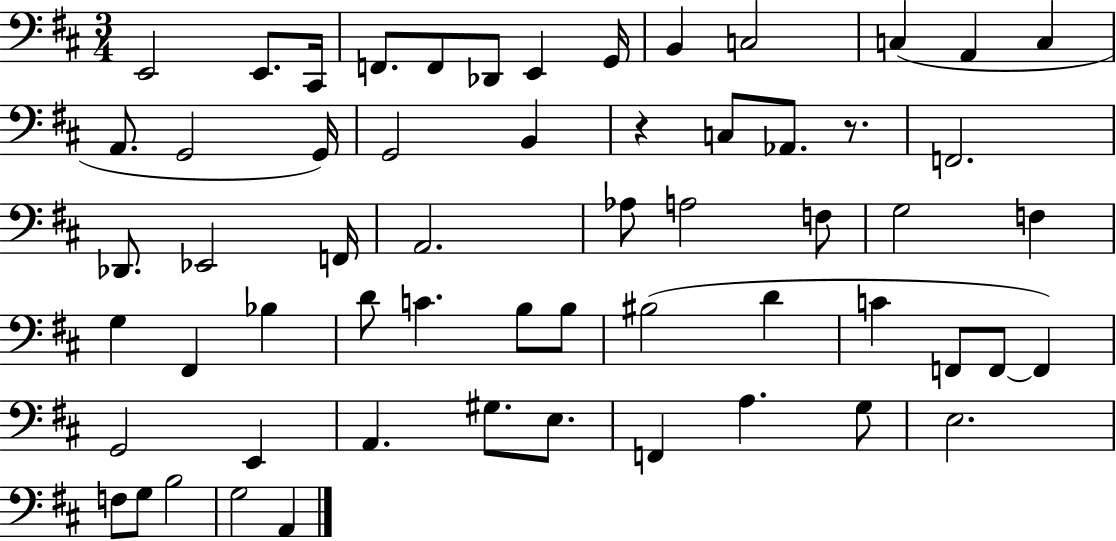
X:1
T:
M:3/4
L:1/8
K:D clef=bass
E,,4 E,,3/2 C,,/2 | =F,,3/2 =F,, _D,, E,,2 G,,/2 | B,,2 =C,4 | (=C,2 A,,2 =C,2 |
A,,3/2 G,,4 G,,/2) | G,,4 B,,2 | z2 =C, _A,,3/2 z3/2 | =F,,6 |
_D,,3/2 _E,,4 =F,,/2 | A,,6 | _A, =A,4 =F, | G,4 =F,2 |
G,2 F,,2 _B,2 | D =C3 B, B, | (^B,4 D2 | =C2 =F,, =F,,- =F,,2) |
G,,4 E,,2 | A,,3 ^G,3/2 E,3/2 | =F,,2 A,3 G, | E,6 |
=F, G, B,4 | G,4 A,,2 |]